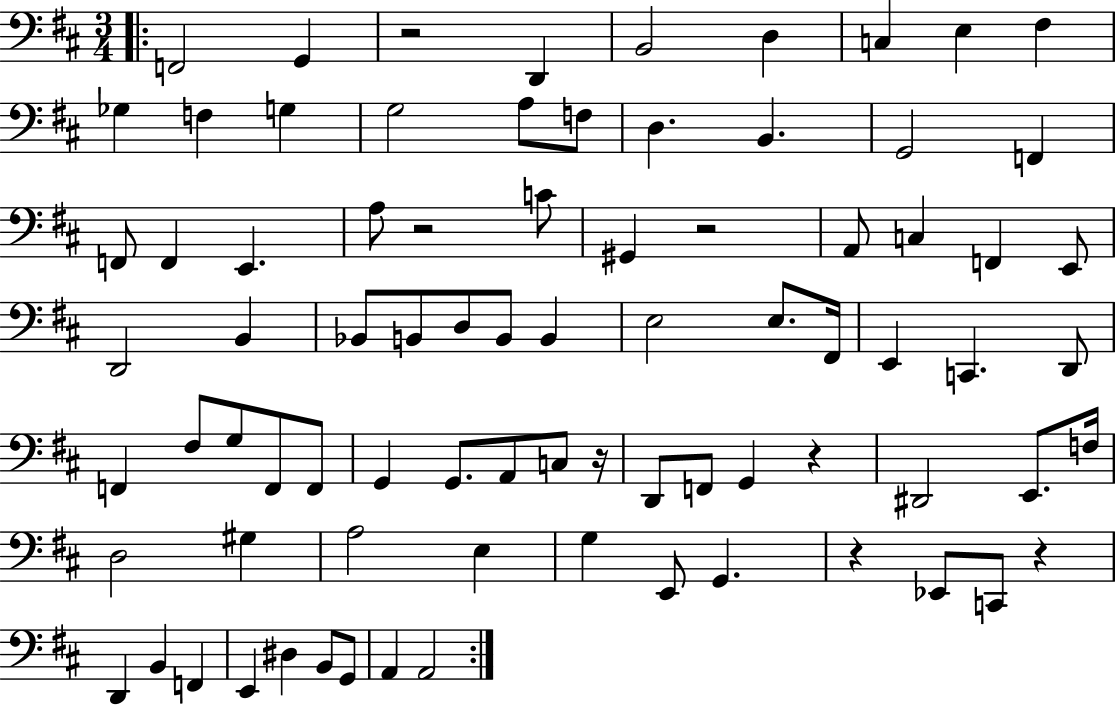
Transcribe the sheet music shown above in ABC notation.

X:1
T:
M:3/4
L:1/8
K:D clef=bass
|: =F,,4 G,,2 | z4 D,,2 | B,,4 D,2 | =C,2 E,2 F,2 |
_G,2 =F,2 =G,2 | G,4 A, =F, | D,3 B,,3 | G,,4 =F,,2 |
=F,, =F,,2 E,,3 | A, z4 =C | ^G,,2 z4 | A,, =C,2 =F,,2 E,, |
D,,4 B,,2 | _B,, =B,, D, =B,, =B,,2 | E,4 E,3/2 F,,/2 | E,,2 =C,,3 D,, |
=F,,2 ^F, G, =F,, =F,, | G,,2 G,,3/2 A,, =C, z/2 | D,, =F,, G,,2 z2 | ^D,,4 E,,3/2 =F,/2 |
D,4 ^G,2 | A,4 E,2 | G,2 E,, G,,3 | z2 _E,, =C,, z2 |
D,,2 B,,2 =F,,2 | E,,2 ^D,2 B,, G,, | A,,2 A,,4 :|